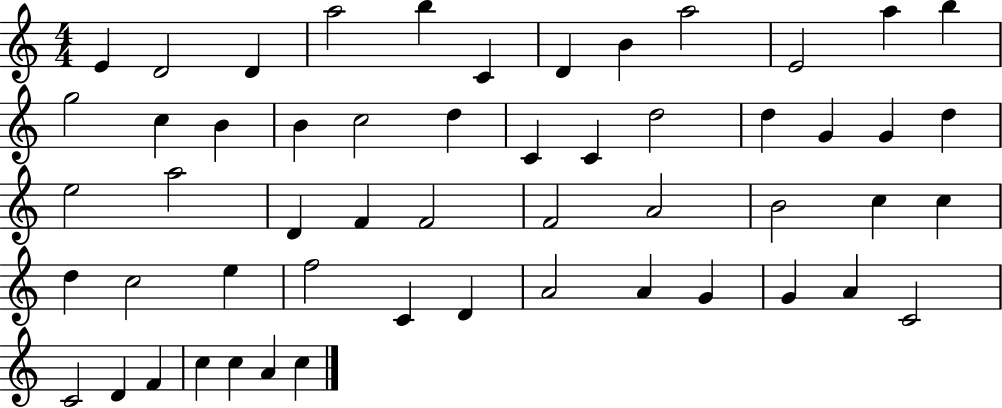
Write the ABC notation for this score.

X:1
T:
M:4/4
L:1/8
K:C
E2 D4 D2 | a4 b2 C2 | D2 B2 a4 | E4 a2 b2 |
g4 c2 B2 | B2 c4 d2 | C2 C2 d4 | d2 G2 G2 d2 |
e4 a4 | D2 F2 F4 | F4 A4 | B4 c2 c2 |
d2 c4 e2 | f4 C2 D2 | A4 A2 G2 | G2 A2 C4 |
C4 D2 F2 | c2 c2 A2 c2 |]